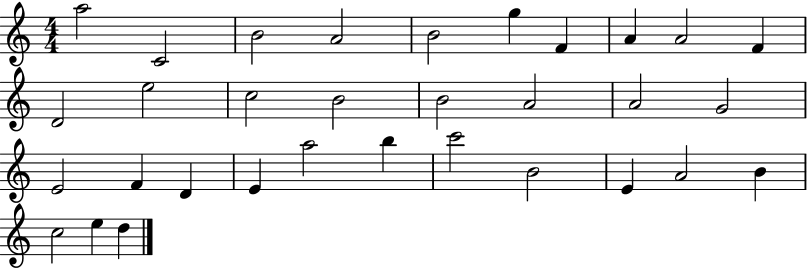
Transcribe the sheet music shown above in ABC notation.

X:1
T:
M:4/4
L:1/8
K:C
a4 C4 | B4 A4 | B4 g2 F2 | A2 A4 F2 |
D4 e4 | c4 B4 | B4 A4 | A4 G4 |
E4 F2 D2 | E2 a4 b2 | c'4 B4 | E2 A4 B2 |
c4 e2 d2 |]